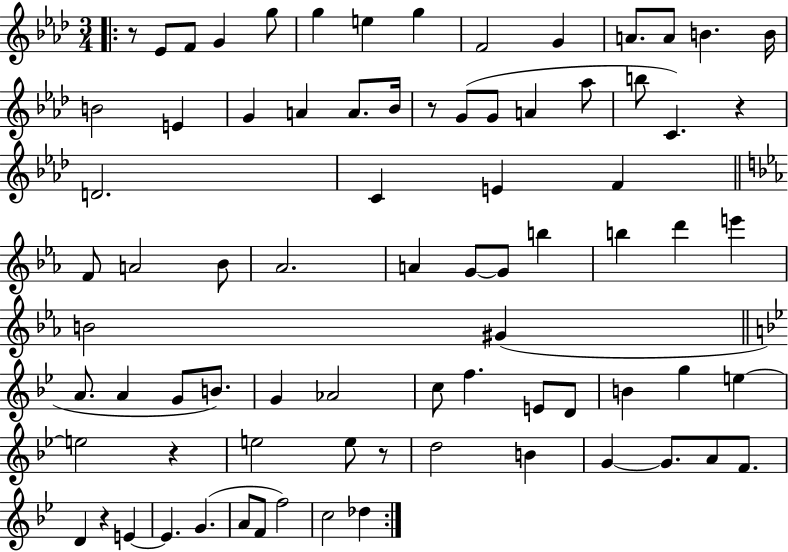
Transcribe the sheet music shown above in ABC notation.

X:1
T:
M:3/4
L:1/8
K:Ab
|: z E F G2 g | g2 =e2 g2 | F4 G2 | =A3/2 =A =B3 =B/2 |
=B4 =E2 | G2 =A2 =A3/2 B/2 | z (G G =A2 _a | =b C3) z2 |
=D6 | C2 =E2 F2 ||
K:Eb
F =A4 B | A6 | =A2 G- G =b2 | =b2 d'2 =e'2 |
=B4 (^G2 ||
K:Bb
A3/2 A2 G =B3/2) | G2 _A4 | c f3 =E D | =B2 g2 =e2- |
=e4 z2 | =e4 =e z | d4 =B2 | G2- G3/2 A F3/2 |
D2 z2 =E2- | =E3 (G3 | A F f4) | c4 _d2 :|